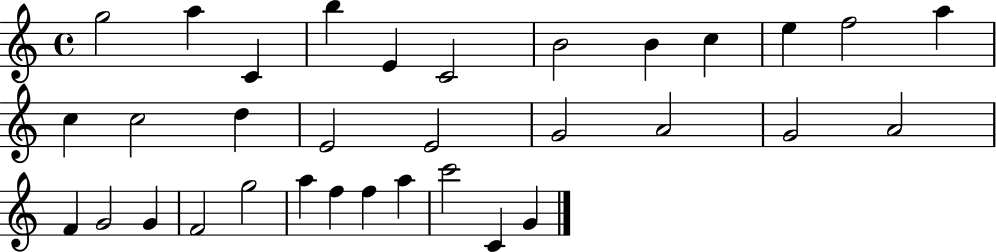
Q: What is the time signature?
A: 4/4